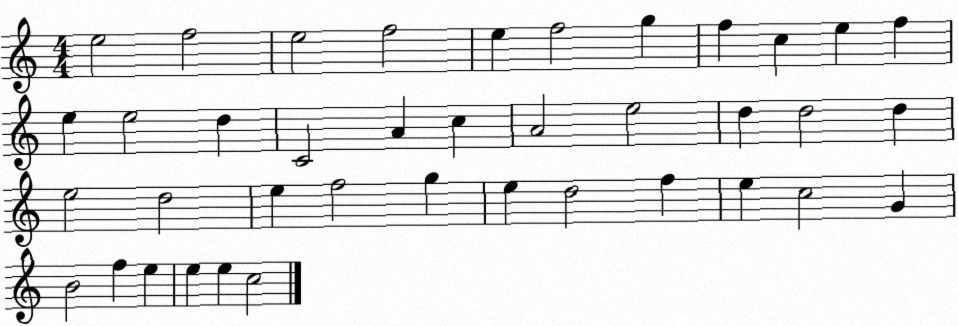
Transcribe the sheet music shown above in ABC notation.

X:1
T:
M:4/4
L:1/8
K:C
e4 f4 | e4 f4 | e2 f4 g2 | f2 c2 e2 f2 |
e2 e4 d2 | C4 A2 c2 | A4 e4 | d2 d4 d2 |
e4 d4 | e2 f4 g2 | e2 d4 f2 | e2 c4 G2 |
B4 f2 e2 | e2 e2 c4 |]